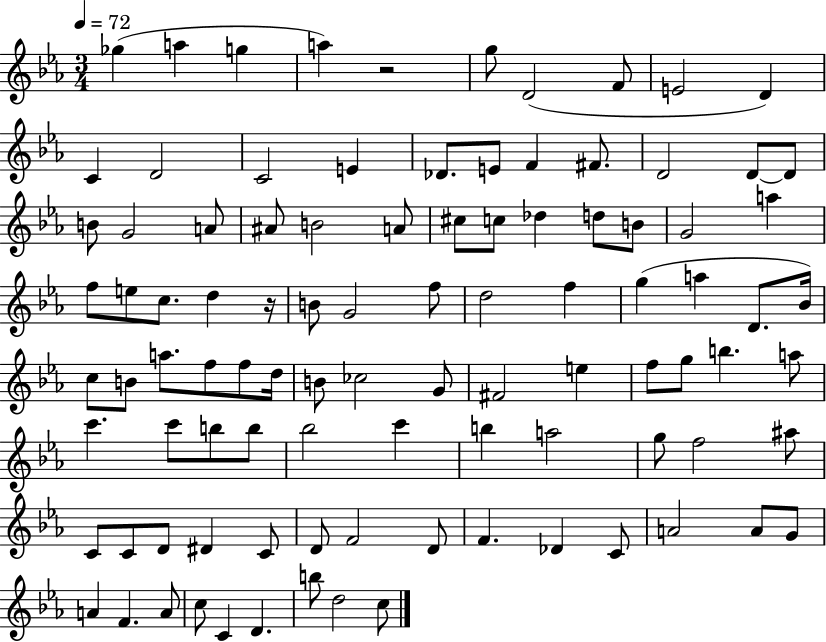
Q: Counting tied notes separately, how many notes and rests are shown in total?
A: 97